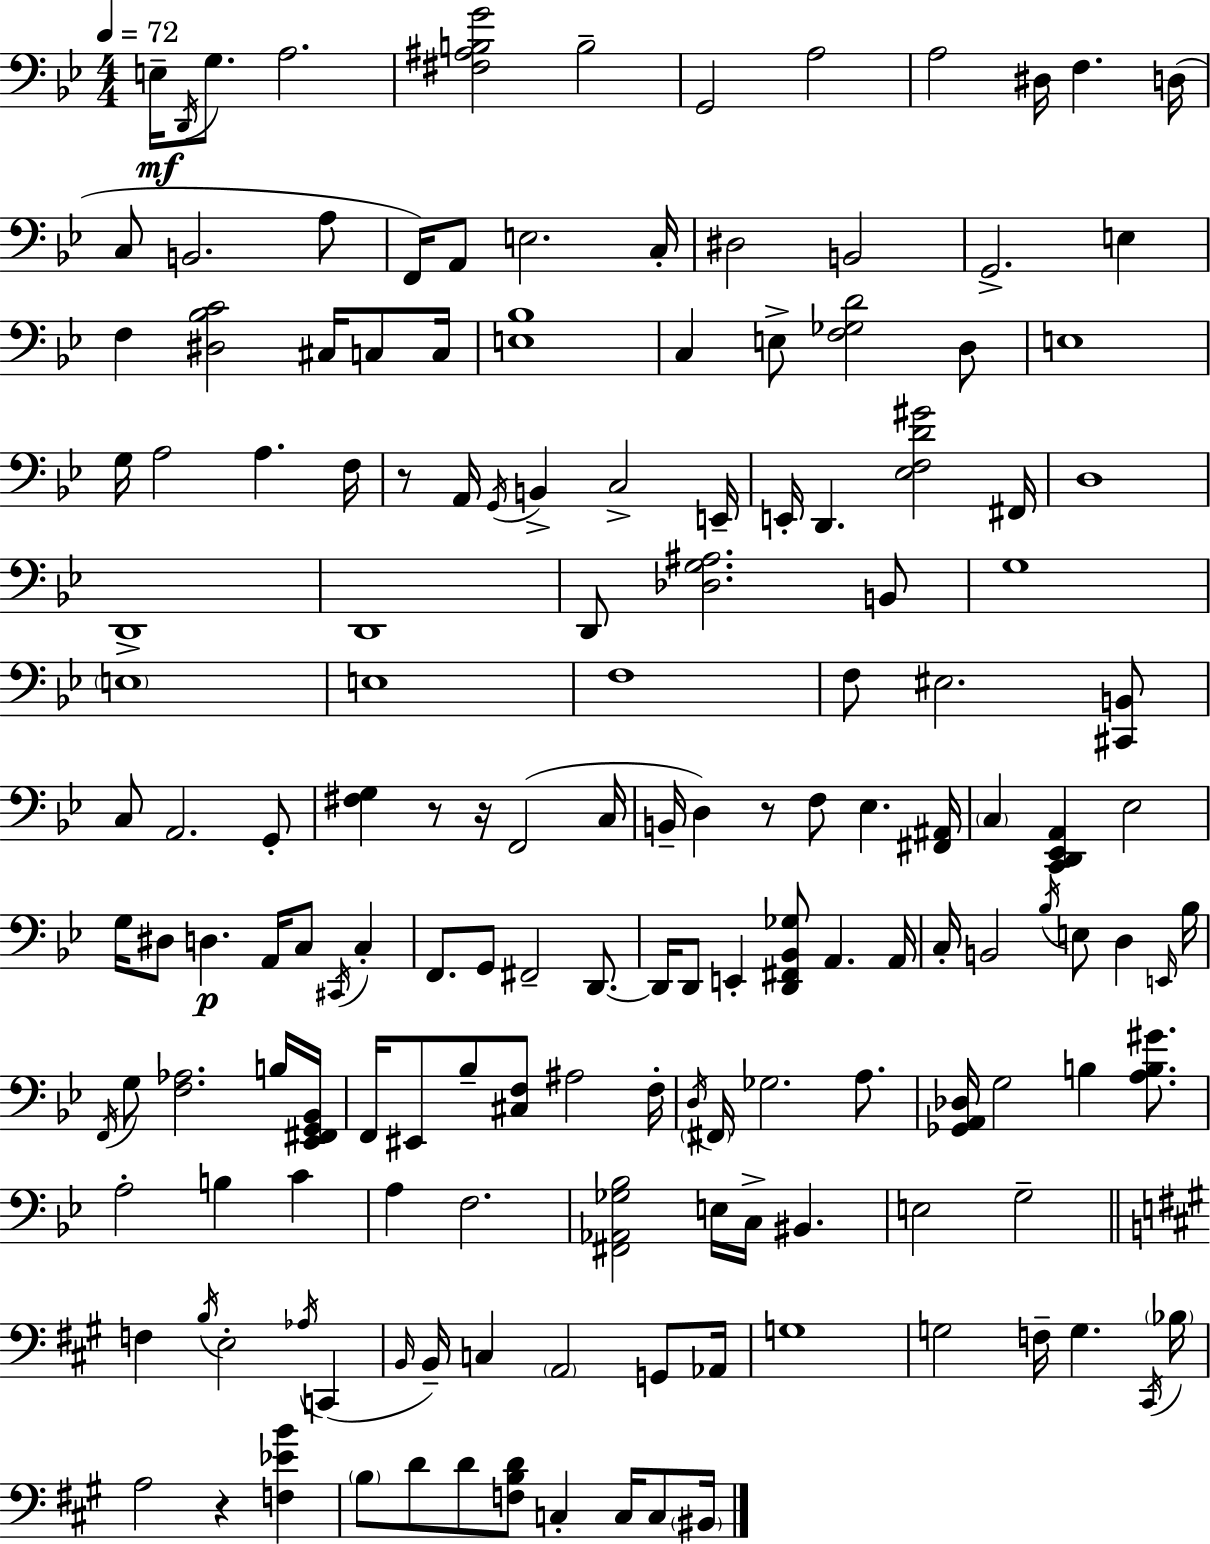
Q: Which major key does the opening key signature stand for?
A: Bb major